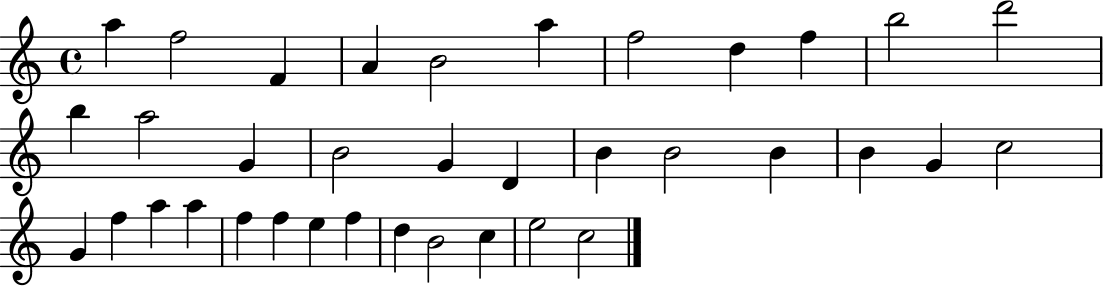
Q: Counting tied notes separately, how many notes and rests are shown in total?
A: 36